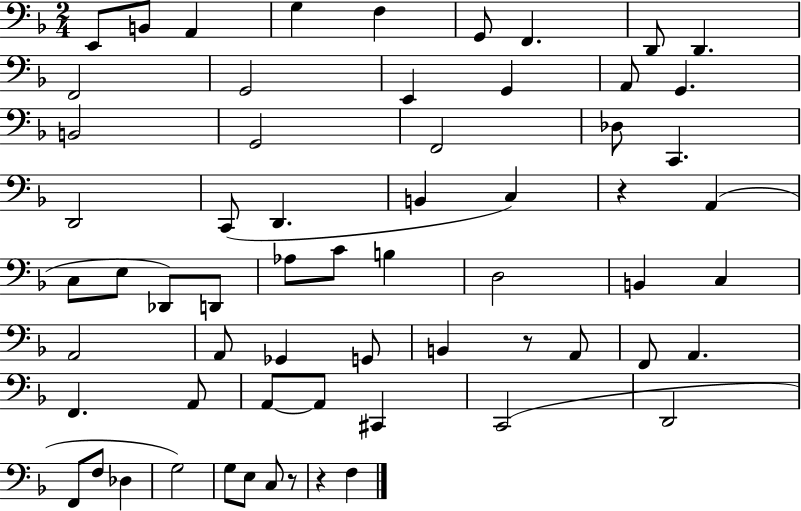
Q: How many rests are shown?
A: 4